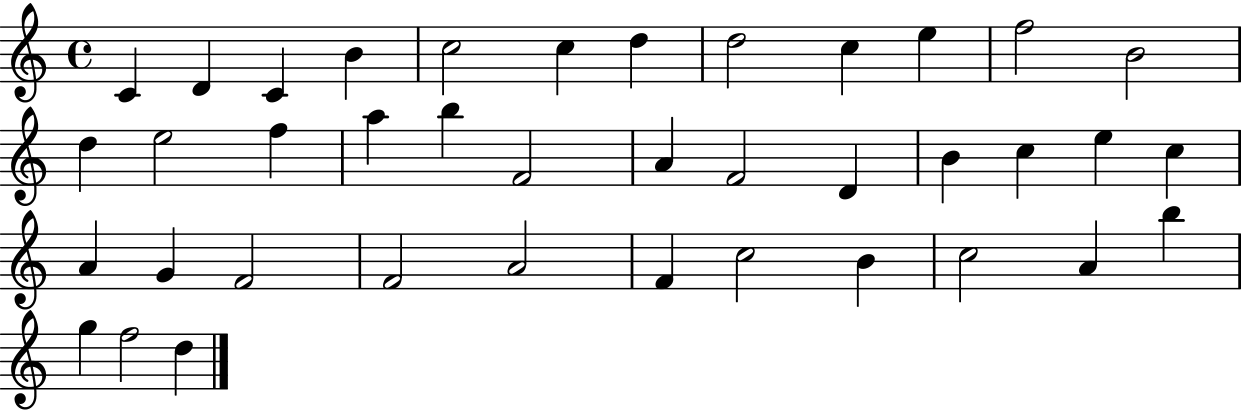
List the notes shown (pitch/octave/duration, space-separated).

C4/q D4/q C4/q B4/q C5/h C5/q D5/q D5/h C5/q E5/q F5/h B4/h D5/q E5/h F5/q A5/q B5/q F4/h A4/q F4/h D4/q B4/q C5/q E5/q C5/q A4/q G4/q F4/h F4/h A4/h F4/q C5/h B4/q C5/h A4/q B5/q G5/q F5/h D5/q